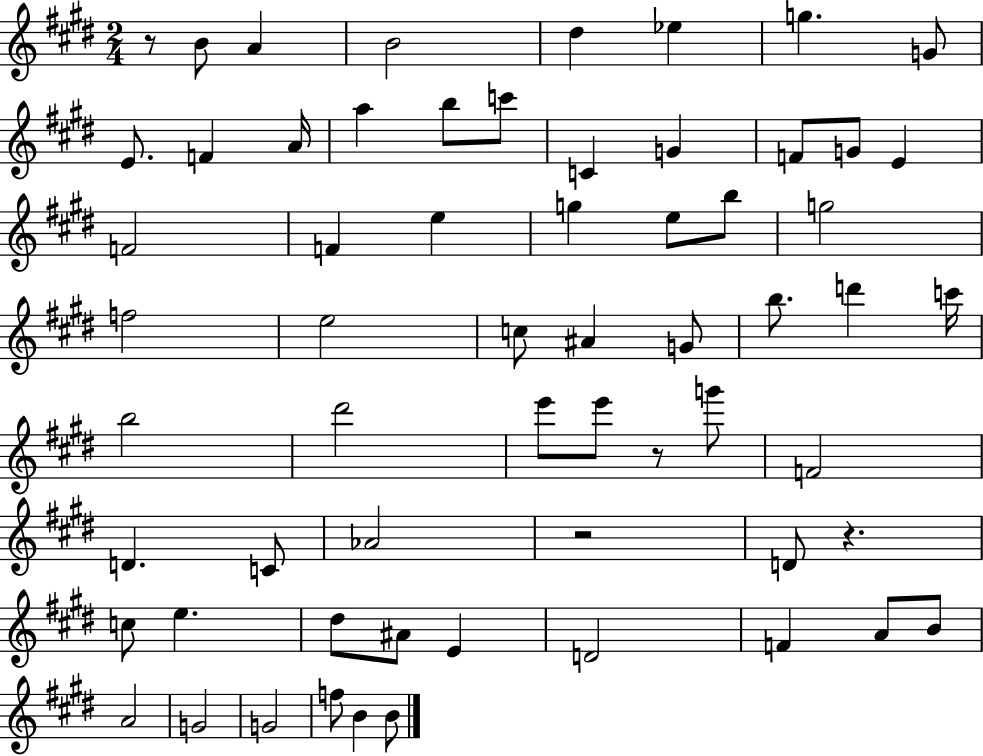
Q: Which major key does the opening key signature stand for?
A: E major